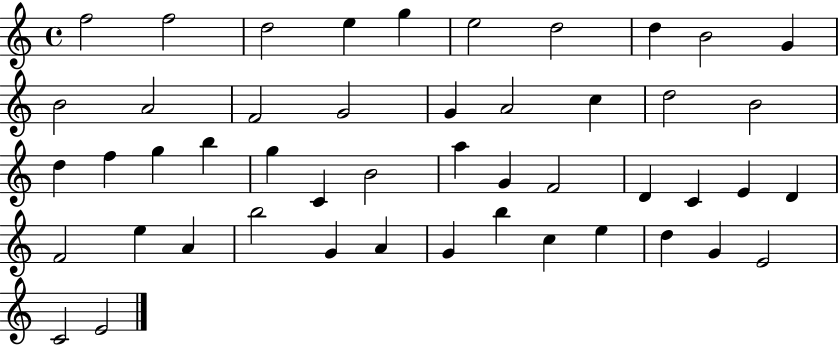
{
  \clef treble
  \time 4/4
  \defaultTimeSignature
  \key c \major
  f''2 f''2 | d''2 e''4 g''4 | e''2 d''2 | d''4 b'2 g'4 | \break b'2 a'2 | f'2 g'2 | g'4 a'2 c''4 | d''2 b'2 | \break d''4 f''4 g''4 b''4 | g''4 c'4 b'2 | a''4 g'4 f'2 | d'4 c'4 e'4 d'4 | \break f'2 e''4 a'4 | b''2 g'4 a'4 | g'4 b''4 c''4 e''4 | d''4 g'4 e'2 | \break c'2 e'2 | \bar "|."
}